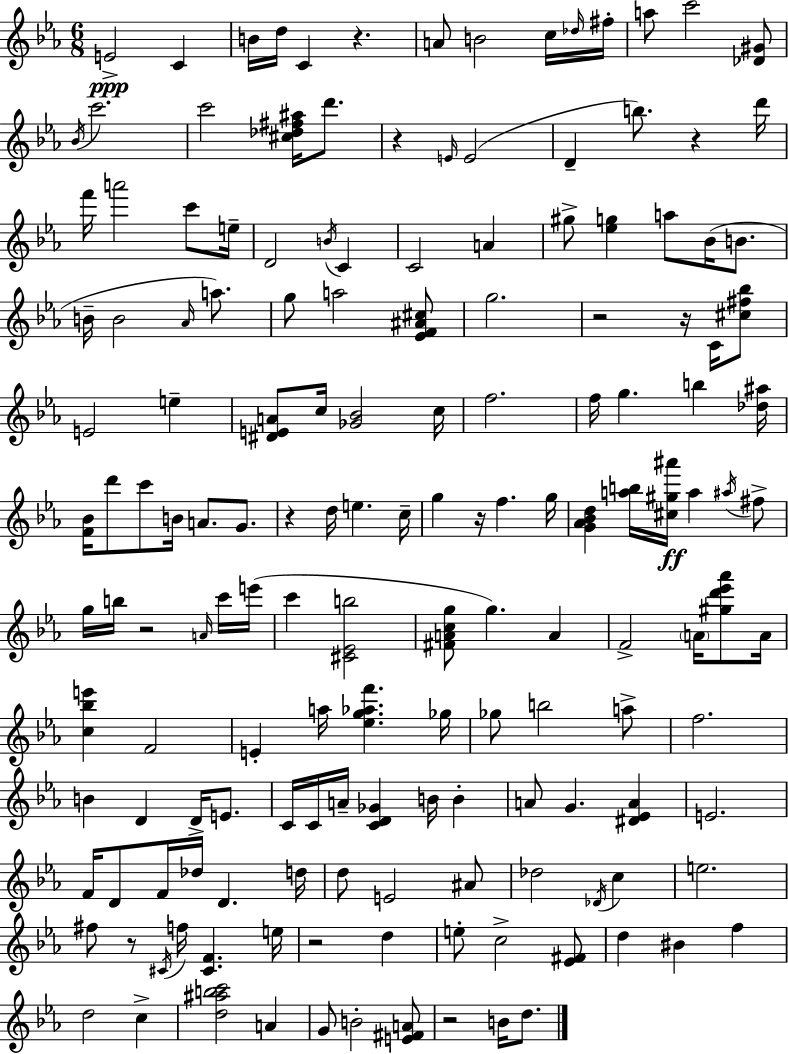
{
  \clef treble
  \numericTimeSignature
  \time 6/8
  \key c \minor
  e'2->\ppp c'4 | b'16 d''16 c'4 r4. | a'8 b'2 c''16 \grace { des''16 } fis''16-. | a''8 c'''2 <des' gis'>8 | \break \acciaccatura { bes'16 } c'''2. | c'''2 <cis'' des'' fis'' ais''>16 d'''8. | r4 \grace { e'16 }( e'2 | d'4-- b''8.) r4 d'''16 | \break f'''16 a'''2 c'''8 e''16-- | d'2 \acciaccatura { b'16 } c'4 | c'2 a'4 | gis''8-> <ees'' g''>4 a''8 bes'16( b'8. | \break b'16-- b'2 \grace { aes'16 }) a''8. | g''8 a''2 <ees' f' ais' cis''>8 | g''2. | r2 r16 c'16 <cis'' fis'' bes''>8 | \break e'2 e''4-- | <dis' e' a'>8 c''16 <ges' bes'>2 c''16 | f''2. | f''16 g''4. b''4 <des'' ais''>16 | \break <f' bes'>16 d'''8 c'''8 b'16 a'8. g'8. | r4 d''16 e''4. c''16-- | g''4 r16 f''4. g''16 | <g' aes' bes' d''>4 <a'' b''>16 <cis'' gis'' ais'''>16\ff a''4 \acciaccatura { ais''16 } fis''8-> | \break g''16 b''16 r2 \grace { a'16 } c'''16 e'''16( | c'''4 <cis' ees' b''>2 | <fis' a' c'' g''>8 g''4.) a'4 | f'2-> \parenthesize a'16 <gis'' d''' ees''' aes'''>8 a'16 | \break <c'' bes'' e'''>4 f'2 | e'4-. a''16 <ees'' g'' aes'' f'''>4. ges''16 | ges''8 b''2 a''8-> | f''2. | \break b'4 d'4 d'16-> e'8. | c'16 c'16 a'16-- <c' d' ges'>4 b'16 b'4-. | a'8 g'4. <dis' ees' a'>4 | e'2. | \break f'16 d'8 f'16 des''16 d'4. d''16 | d''8 e'2 ais'8 | des''2 \acciaccatura { des'16 } c''4 | e''2. | \break fis''8 r8 \acciaccatura { cis'16 } f''16 <cis' f'>4. e''16 | r2 d''4 | e''8-. c''2-> <ees' fis'>8 | d''4 bis'4 f''4 | \break d''2 c''4-> | <d'' ais'' b'' c'''>2 a'4 | g'8 b'2-. <e' fis' a'>8 | r2 b'16 d''8. | \break \bar "|."
}